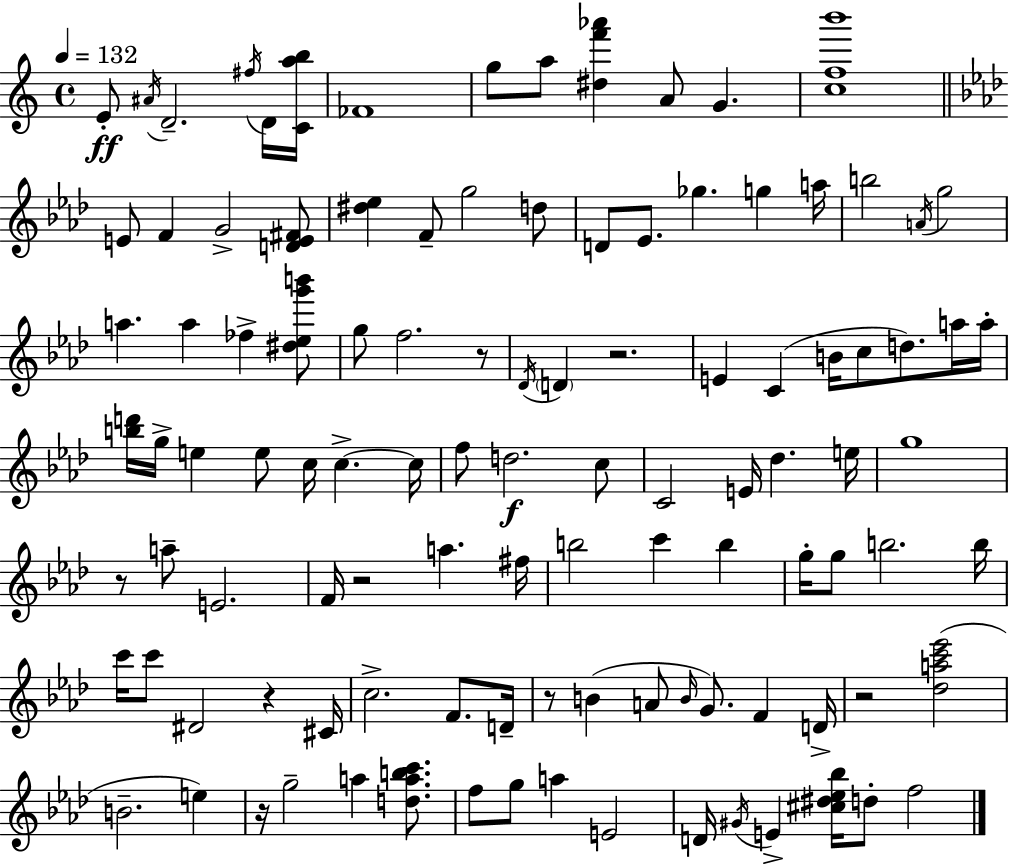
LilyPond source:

{
  \clef treble
  \time 4/4
  \defaultTimeSignature
  \key c \major
  \tempo 4 = 132
  e'8-.\ff \acciaccatura { ais'16 } d'2.-- \acciaccatura { fis''16 } d'16 <c' a'' b''>16 | fes'1 | g''8 a''8 <dis'' f''' aes'''>4 a'8 g'4. | <c'' f'' b'''>1 | \break \bar "||" \break \key aes \major e'8 f'4 g'2-> <d' e' fis'>8 | <dis'' ees''>4 f'8-- g''2 d''8 | d'8 ees'8. ges''4. g''4 a''16 | b''2 \acciaccatura { a'16 } g''2 | \break a''4. a''4 fes''4-> <dis'' ees'' g''' b'''>8 | g''8 f''2. r8 | \acciaccatura { des'16 } \parenthesize d'4 r2. | e'4 c'4( b'16 c''8 d''8.) a''16 a''16-. | \break <b'' d'''>16 g''16-> e''4 e''8 c''16 c''4.->~ c''16 | f''8 d''2.\f c''8 | c'2 e'16 des''4. e''16 | g''1 | \break r8 a''8-- e'2. | f'16 r2 a''4. fis''16 | b''2 c'''4 b''4 | g''16-. g''8 b''2. b''16 | \break c'''16 c'''8 dis'2 r4 cis'16 | c''2.-> f'8. d'16-- | r8 b'4( a'8 \grace { b'16 } g'8.) f'4 d'16-> | r2 <des'' a'' c''' ees'''>2( | \break b'2.-- e''4) | r16 g''2-- a''4 <d'' a'' b'' c'''>8. | f''8 g''8 a''4 e'2 | d'16 \acciaccatura { gis'16 } e'4-> <cis'' dis'' ees'' bes''>16 d''8-. f''2 | \break \bar "|."
}